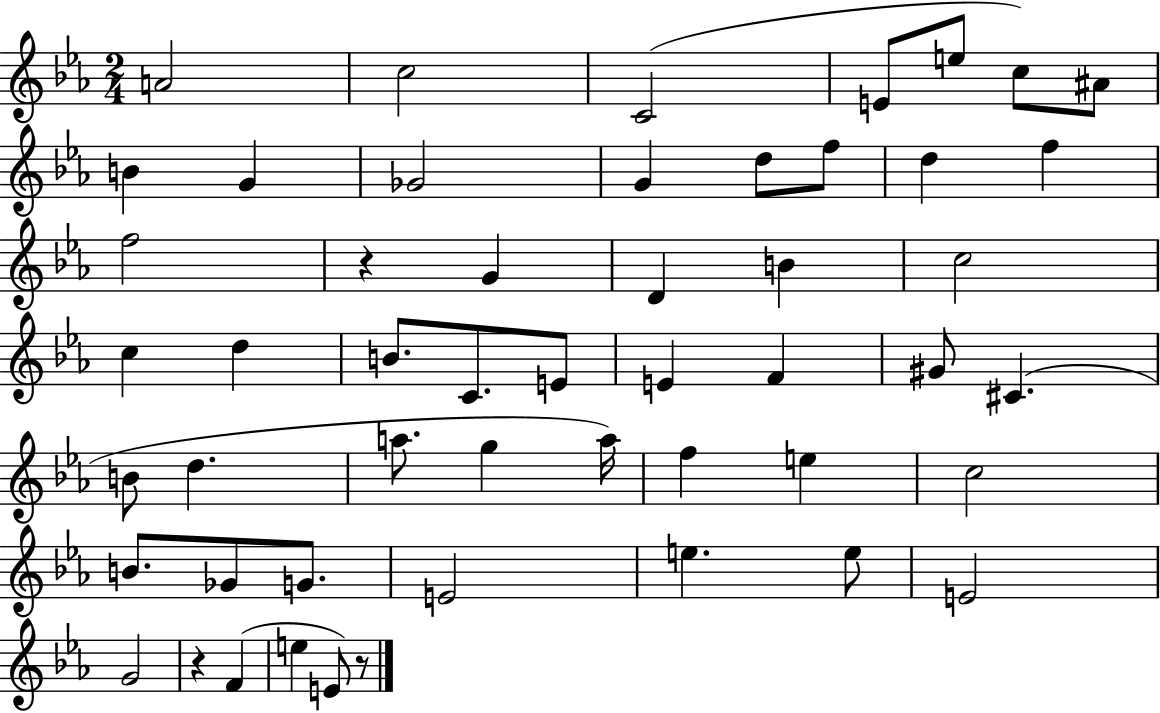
A4/h C5/h C4/h E4/e E5/e C5/e A#4/e B4/q G4/q Gb4/h G4/q D5/e F5/e D5/q F5/q F5/h R/q G4/q D4/q B4/q C5/h C5/q D5/q B4/e. C4/e. E4/e E4/q F4/q G#4/e C#4/q. B4/e D5/q. A5/e. G5/q A5/s F5/q E5/q C5/h B4/e. Gb4/e G4/e. E4/h E5/q. E5/e E4/h G4/h R/q F4/q E5/q E4/e R/e